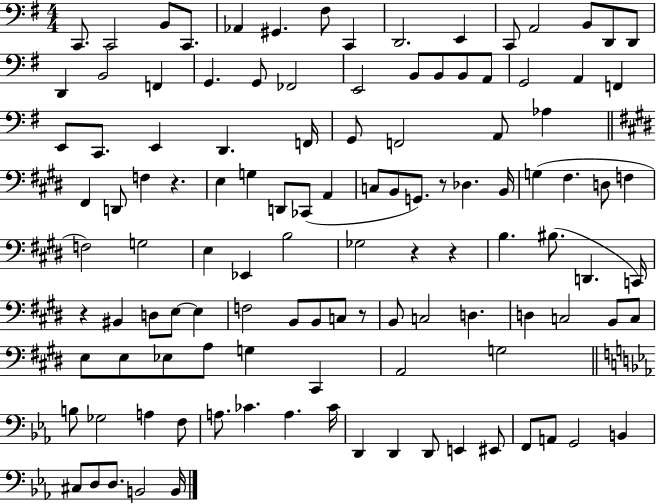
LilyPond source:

{
  \clef bass
  \numericTimeSignature
  \time 4/4
  \key g \major
  c,8. c,2 b,8 c,8. | aes,4 gis,4. fis8 c,4 | d,2. e,4 | c,8 a,2 b,8 d,8 d,8 | \break d,4 b,2 f,4 | g,4. g,8 fes,2 | e,2 b,8 b,8 b,8 a,8 | g,2 a,4 f,4 | \break e,8 c,8. e,4 d,4. f,16 | g,8 f,2 a,8 aes4 | \bar "||" \break \key e \major fis,4 d,8 f4 r4. | e4 g4 d,8 ces,8( a,4 | c8 b,8 g,8.) r8 des4. b,16 | g4( fis4. d8 f4 | \break f2) g2 | e4 ees,4 b2 | ges2 r4 r4 | b4. bis8.( d,4. c,16) | \break r4 bis,4 d8 e8~ e4 | f2 b,8 b,8 c8 r8 | b,8 c2 d4. | d4 c2 b,8 c8 | \break e8 e8 ees8 a8 g4 cis,4 | a,2 g2 | \bar "||" \break \key c \minor b8 ges2 a4 f8 | a8. ces'4. a4. ces'16 | d,4 d,4 d,8 e,4 eis,8 | f,8 a,8 g,2 b,4 | \break cis8 d8 d8. b,2 b,16 | \bar "|."
}